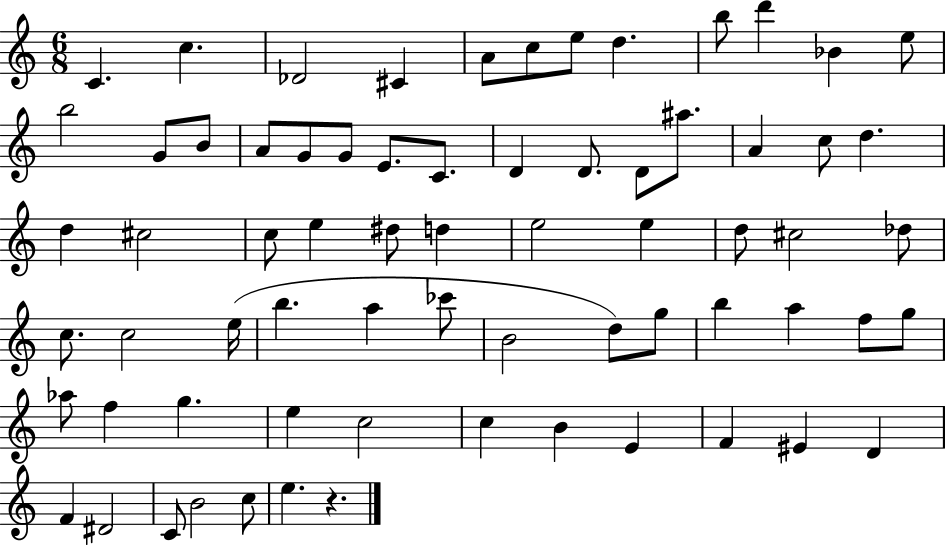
X:1
T:
M:6/8
L:1/8
K:C
C3 c3 | _D4 ^C2 | A c e d3 | b d'2 _B2 e |
b4 G B | A G G E3/2 C3/2 | D2 D3/2 D ^a3/2 | A2 c d3 |
d2 ^c4 | c e2 ^d =d2 | e4 e2 | d ^c4 _d |
c3/2 c4 (e/2 | b3 a2 _c' | B4 d) g | b2 a2 f g |
_a f2 g3 | e2 c4 | c2 B2 E2 | F2 ^E2 D2 |
F2 ^D4 | C B4 c | e3 z3 |]